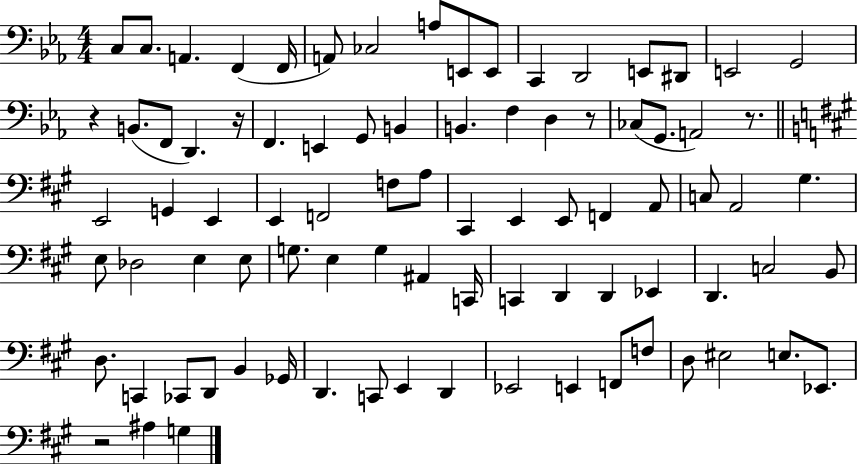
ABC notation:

X:1
T:
M:4/4
L:1/8
K:Eb clef=bass
C, C,3/2 =A,,3 (F,,2 F,,/2 | =A,,) _C,4 =A, =E,, =E,, | C,,2 D,,4 =E,, ^D,, | =E,,4 G,,4 |
z2 (=B,,3/2 F,, D,,3) z/2 | F,,3 =E,,2 G,, =B,,2 | =B,,3 F,2 D,2 z | (_C, G,,3/2 =A,,4) z3/2 ||
K:A clef=bass
E,,4 =G,,2 E,,2 | E,,2 =F,,4 =F, A, | C,,2 E,,2 E,, =F,,2 A,, | =C, A,,4 G,3 |
E, _D,4 E,2 E, | =G,3/2 E,2 =G,2 ^A,,2 =C,,/2 | =C,,2 D,,2 D,,2 _E,,2 | D,,3 =C,4 B,, |
D,3/2 =C,,2 _C,, D,, B,,2 _G,,/2 | D,,3 =C,, E,,2 D,,2 | _E,,4 =E,,2 =F,, =F, | D, ^E,4 =E,3/2 _E,,3/2 |
z4 ^A,2 =G,2 |]